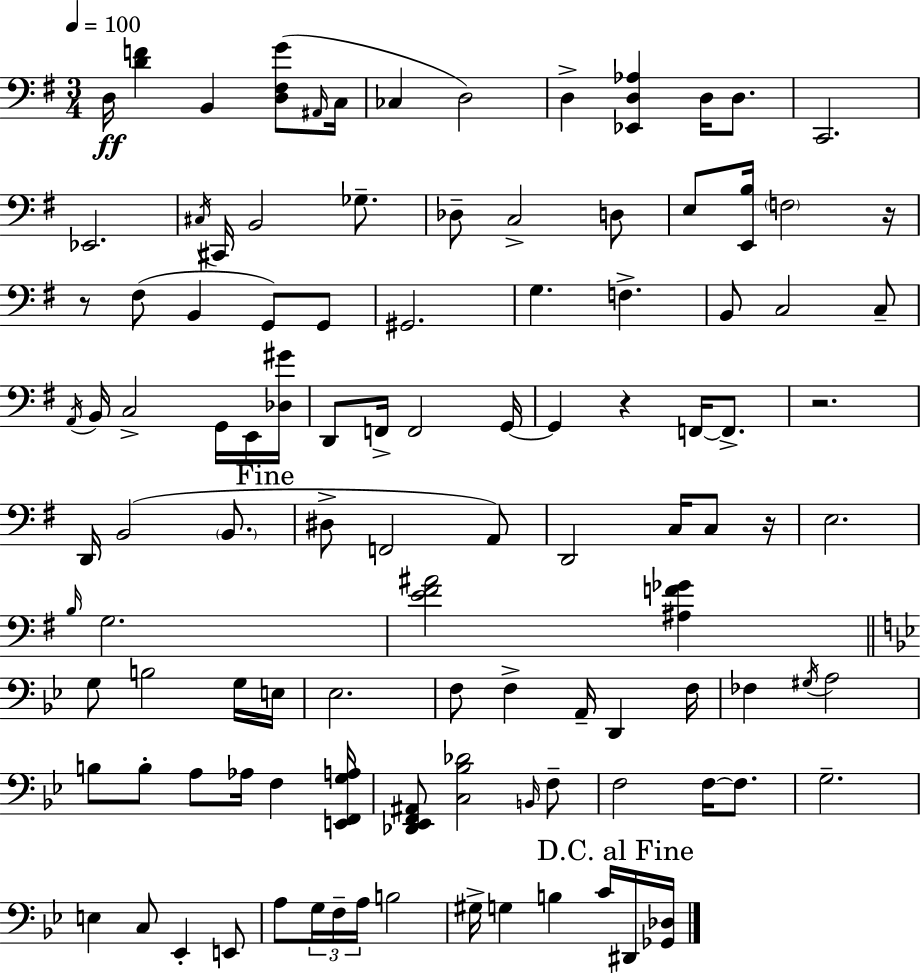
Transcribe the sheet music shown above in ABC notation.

X:1
T:
M:3/4
L:1/8
Q:1/4=100
K:Em clef=bass
!ff!D,/2 [D=F]2 B,,2 ([D,^F,G] {^A,,/2} C,/2 | _C,2 D,4) | !accent!D,2 [_E,,D,_A,]2 D,/2 D,3/2 | C,,6 |
_E,,6 | {/^C,/2} ^C,,/2 B,,4 !tenuto!_G,3/2 | !tenuto!_D, !accent!C,4 =D, | E, [E,,B,]/2 =F,4 z/2 |
z (F, B,,2 G,,) G,, | ^G,,6 | G,3 !accent!=F,3 | B,, C,4 !tenuto!C, |
{/A,,/2} B,,/2 !accent!C,4 G,,/2 E,,/2 [_D,^G]/2 | D,, !accent!=F,,/2 =F,,4 G,,/2- | G,,2 z2 =F,,/2- !accent!=F,,3/2 | z6 |
D,,/2 (B,,4 B,,3/2 "^Fine"| !accent!^D, =F,,4 A,,) | D,,4 C,/2 C, z/2 | E,6 |
{B,/2} G,6 | [EF^A]4 [^A,=F_G]2 ||
K:Gm clef=bass
G, =B,4 G,/2 =E,/2 | E,6 | F, !accent!F,2 !tenuto!A,,/2 D,,2 F,/2 | _F,2 {/^G,/2} A,4 |
=B, .=B, A, _A,/2 F,2 [=E,,F,,G,=A,]/2 | [_D,,E,,F,,^A,,] [C,B,_D]4 {=B,,/2} !tenuto!F, | F,4 F,/2- F,3/2 | !tenuto!G,6 |
=E,2 C, ._E,,2 =E,, | A, (3G,/2 !tenuto!F,/2 A,/2 =B,4 | !accent!^G,/2 =G,2 =B,2 C/2 ^D,,/2 [_G,,_D,]/2 "^D.C. al Fine"|]